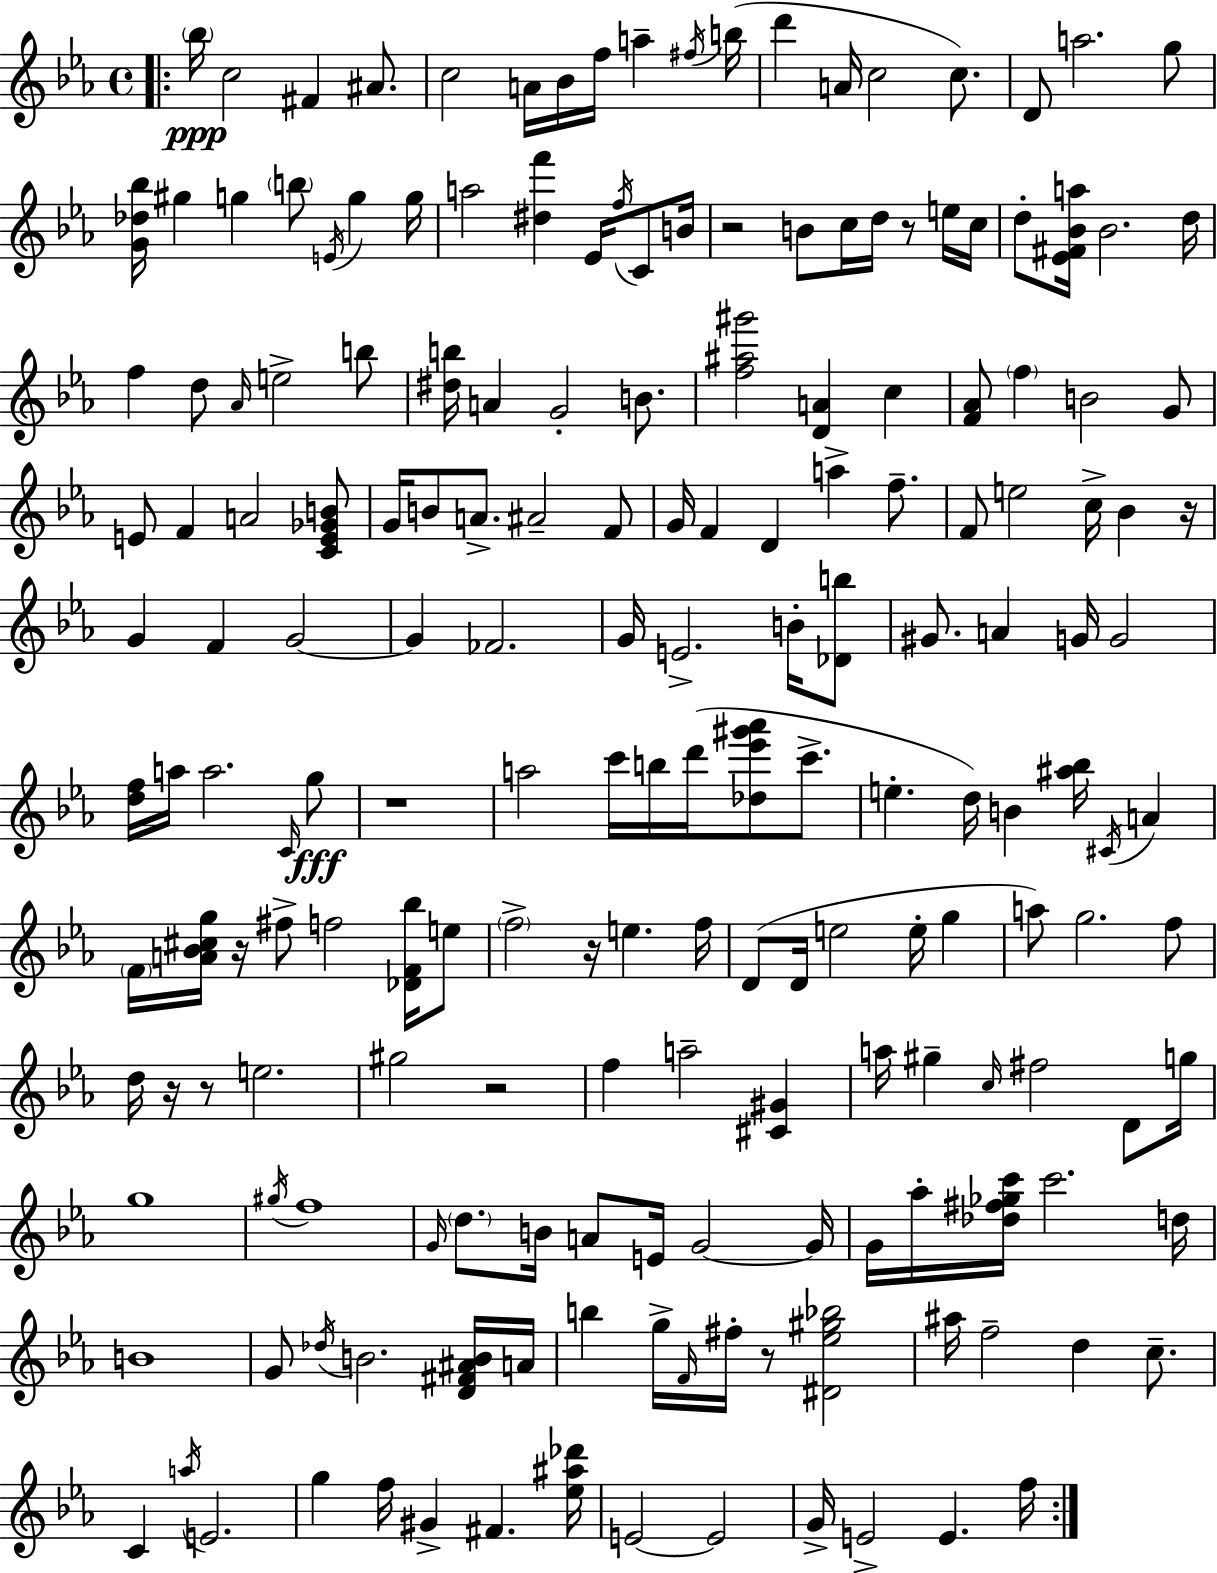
{
  \clef treble
  \time 4/4
  \defaultTimeSignature
  \key ees \major
  \repeat volta 2 { \bar ".|:" \parenthesize bes''16\ppp c''2 fis'4 ais'8. | c''2 a'16 bes'16 f''16 a''4-- \acciaccatura { fis''16 }( b''16 | d'''4 a'16 c''2 c''8.) | d'8 a''2. g''8 | \break <g' des'' bes''>16 gis''4 g''4 \parenthesize b''8 \acciaccatura { e'16 } g''4 g''16 | a''2 <dis'' f'''>4 ees'16 \acciaccatura { f''16 } c'8 b'16 | r2 b'8 c''16 d''16 r8 e''16 c''16 | d''8-. <ees' fis' bes' a''>16 bes'2. d''16 | \break f''4 d''8 \grace { aes'16 } e''2-> b''8 | <dis'' b''>16 a'4 g'2-. b'8. | <f'' ais'' gis'''>2 <d' a'>4 c''4 | <f' aes'>8 \parenthesize f''4 b'2 g'8 | \break e'8 f'4 a'2 <c' e' ges' b'>8 | g'16 b'8 a'8.-> ais'2-- f'8 | g'16 f'4 d'4 a''4-> f''8.-- | f'8 e''2 c''16-> bes'4 r16 | \break g'4 f'4 g'2~ | g'4 fes'2. | g'16 e'2.-> b'16-. <des' b''>8 | gis'8. a'4 g'16 g'2 | \break <d'' f''>16 a''16 a''2. \grace { c'16 }\fff g''8 | r1 | a''2 c'''16 b''16 d'''16( <des'' ees''' gis''' aes'''>8 c'''8.-> | e''4.-. d''16) b'4 <ais'' bes''>16 \acciaccatura { cis'16 } a'4 | \break \parenthesize f'16 <a' bes' cis'' g''>16 r16 fis''8-> f''2 <des' f' bes''>16 e''8 | \parenthesize f''2-> r16 e''4. f''16 | d'8( d'16 e''2 e''16-. g''4 | a''8) g''2. f''8 | \break d''16 r16 r8 e''2. | gis''2 r2 | f''4 a''2-- <cis' gis'>4 | a''16 gis''4-- \grace { c''16 } fis''2 d'8 g''16 | \break g''1 | \acciaccatura { gis''16 } f''1 | \grace { g'16 } \parenthesize d''8. b'16 a'8 e'16 g'2~ g'16 | g'16 aes''16-. <des'' fis'' ges'' c'''>16 c'''2. d''16 | \break b'1 | g'8 \acciaccatura { des''16 } b'2. <d' fis' ais' b'>16 a'16 | b''4 g''16-> \grace { f'16 } fis''16-. r8 <dis' ees'' gis'' bes''>2 | ais''16 f''2-- d''4 c''8.-- | \break c'4 \acciaccatura { a''16 } e'2. | g''4 f''16 gis'4-> fis'4. <ees'' ais'' des'''>16 | e'2~ e'2 | g'16-> e'2-> e'4. f''16 | \break }
}